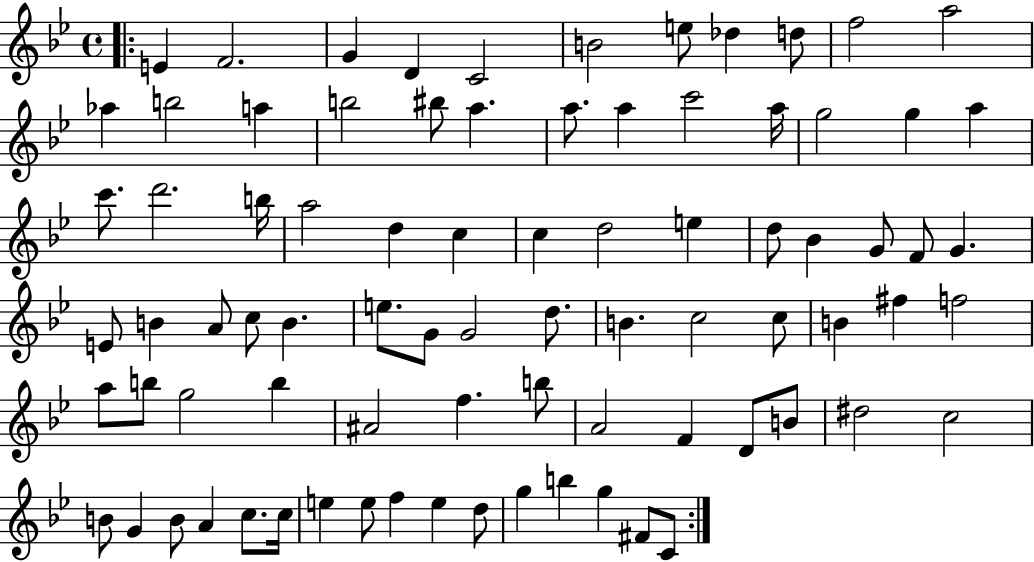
X:1
T:
M:C
L:1/8
K:Bb
|: =E2 F6 | G2 D2 C4 | =B4 =e _d2 =d | f4 a4 |
_a2 =b4 =a2 | =b4 ^b a3 | a3/2 a2 c'4 a/2 | g4 g2 a2 |
c'3/2 d'6 =b/2 | a4 d2 c2 | c2 d4 =e2 | d B2 G F G3 |
=E =B2 A c =B3 | =e3/2 G G4 d3/2 | =B3 c4 c | =B2 ^f2 =f4 |
a =b g4 =b2 | ^A4 f3 =b | A4 F2 D =B | ^d4 c4 |
=B G2 =B A2 c3/2 c/2 | =e2 =e f2 =e2 d | g2 =b2 g2 ^F C :|